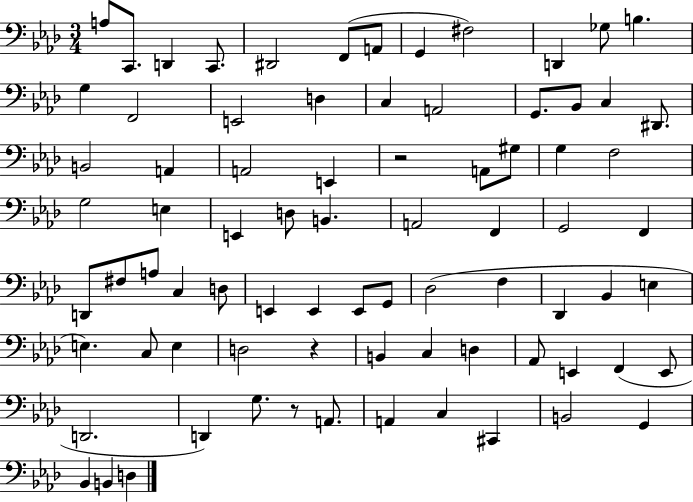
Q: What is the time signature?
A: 3/4